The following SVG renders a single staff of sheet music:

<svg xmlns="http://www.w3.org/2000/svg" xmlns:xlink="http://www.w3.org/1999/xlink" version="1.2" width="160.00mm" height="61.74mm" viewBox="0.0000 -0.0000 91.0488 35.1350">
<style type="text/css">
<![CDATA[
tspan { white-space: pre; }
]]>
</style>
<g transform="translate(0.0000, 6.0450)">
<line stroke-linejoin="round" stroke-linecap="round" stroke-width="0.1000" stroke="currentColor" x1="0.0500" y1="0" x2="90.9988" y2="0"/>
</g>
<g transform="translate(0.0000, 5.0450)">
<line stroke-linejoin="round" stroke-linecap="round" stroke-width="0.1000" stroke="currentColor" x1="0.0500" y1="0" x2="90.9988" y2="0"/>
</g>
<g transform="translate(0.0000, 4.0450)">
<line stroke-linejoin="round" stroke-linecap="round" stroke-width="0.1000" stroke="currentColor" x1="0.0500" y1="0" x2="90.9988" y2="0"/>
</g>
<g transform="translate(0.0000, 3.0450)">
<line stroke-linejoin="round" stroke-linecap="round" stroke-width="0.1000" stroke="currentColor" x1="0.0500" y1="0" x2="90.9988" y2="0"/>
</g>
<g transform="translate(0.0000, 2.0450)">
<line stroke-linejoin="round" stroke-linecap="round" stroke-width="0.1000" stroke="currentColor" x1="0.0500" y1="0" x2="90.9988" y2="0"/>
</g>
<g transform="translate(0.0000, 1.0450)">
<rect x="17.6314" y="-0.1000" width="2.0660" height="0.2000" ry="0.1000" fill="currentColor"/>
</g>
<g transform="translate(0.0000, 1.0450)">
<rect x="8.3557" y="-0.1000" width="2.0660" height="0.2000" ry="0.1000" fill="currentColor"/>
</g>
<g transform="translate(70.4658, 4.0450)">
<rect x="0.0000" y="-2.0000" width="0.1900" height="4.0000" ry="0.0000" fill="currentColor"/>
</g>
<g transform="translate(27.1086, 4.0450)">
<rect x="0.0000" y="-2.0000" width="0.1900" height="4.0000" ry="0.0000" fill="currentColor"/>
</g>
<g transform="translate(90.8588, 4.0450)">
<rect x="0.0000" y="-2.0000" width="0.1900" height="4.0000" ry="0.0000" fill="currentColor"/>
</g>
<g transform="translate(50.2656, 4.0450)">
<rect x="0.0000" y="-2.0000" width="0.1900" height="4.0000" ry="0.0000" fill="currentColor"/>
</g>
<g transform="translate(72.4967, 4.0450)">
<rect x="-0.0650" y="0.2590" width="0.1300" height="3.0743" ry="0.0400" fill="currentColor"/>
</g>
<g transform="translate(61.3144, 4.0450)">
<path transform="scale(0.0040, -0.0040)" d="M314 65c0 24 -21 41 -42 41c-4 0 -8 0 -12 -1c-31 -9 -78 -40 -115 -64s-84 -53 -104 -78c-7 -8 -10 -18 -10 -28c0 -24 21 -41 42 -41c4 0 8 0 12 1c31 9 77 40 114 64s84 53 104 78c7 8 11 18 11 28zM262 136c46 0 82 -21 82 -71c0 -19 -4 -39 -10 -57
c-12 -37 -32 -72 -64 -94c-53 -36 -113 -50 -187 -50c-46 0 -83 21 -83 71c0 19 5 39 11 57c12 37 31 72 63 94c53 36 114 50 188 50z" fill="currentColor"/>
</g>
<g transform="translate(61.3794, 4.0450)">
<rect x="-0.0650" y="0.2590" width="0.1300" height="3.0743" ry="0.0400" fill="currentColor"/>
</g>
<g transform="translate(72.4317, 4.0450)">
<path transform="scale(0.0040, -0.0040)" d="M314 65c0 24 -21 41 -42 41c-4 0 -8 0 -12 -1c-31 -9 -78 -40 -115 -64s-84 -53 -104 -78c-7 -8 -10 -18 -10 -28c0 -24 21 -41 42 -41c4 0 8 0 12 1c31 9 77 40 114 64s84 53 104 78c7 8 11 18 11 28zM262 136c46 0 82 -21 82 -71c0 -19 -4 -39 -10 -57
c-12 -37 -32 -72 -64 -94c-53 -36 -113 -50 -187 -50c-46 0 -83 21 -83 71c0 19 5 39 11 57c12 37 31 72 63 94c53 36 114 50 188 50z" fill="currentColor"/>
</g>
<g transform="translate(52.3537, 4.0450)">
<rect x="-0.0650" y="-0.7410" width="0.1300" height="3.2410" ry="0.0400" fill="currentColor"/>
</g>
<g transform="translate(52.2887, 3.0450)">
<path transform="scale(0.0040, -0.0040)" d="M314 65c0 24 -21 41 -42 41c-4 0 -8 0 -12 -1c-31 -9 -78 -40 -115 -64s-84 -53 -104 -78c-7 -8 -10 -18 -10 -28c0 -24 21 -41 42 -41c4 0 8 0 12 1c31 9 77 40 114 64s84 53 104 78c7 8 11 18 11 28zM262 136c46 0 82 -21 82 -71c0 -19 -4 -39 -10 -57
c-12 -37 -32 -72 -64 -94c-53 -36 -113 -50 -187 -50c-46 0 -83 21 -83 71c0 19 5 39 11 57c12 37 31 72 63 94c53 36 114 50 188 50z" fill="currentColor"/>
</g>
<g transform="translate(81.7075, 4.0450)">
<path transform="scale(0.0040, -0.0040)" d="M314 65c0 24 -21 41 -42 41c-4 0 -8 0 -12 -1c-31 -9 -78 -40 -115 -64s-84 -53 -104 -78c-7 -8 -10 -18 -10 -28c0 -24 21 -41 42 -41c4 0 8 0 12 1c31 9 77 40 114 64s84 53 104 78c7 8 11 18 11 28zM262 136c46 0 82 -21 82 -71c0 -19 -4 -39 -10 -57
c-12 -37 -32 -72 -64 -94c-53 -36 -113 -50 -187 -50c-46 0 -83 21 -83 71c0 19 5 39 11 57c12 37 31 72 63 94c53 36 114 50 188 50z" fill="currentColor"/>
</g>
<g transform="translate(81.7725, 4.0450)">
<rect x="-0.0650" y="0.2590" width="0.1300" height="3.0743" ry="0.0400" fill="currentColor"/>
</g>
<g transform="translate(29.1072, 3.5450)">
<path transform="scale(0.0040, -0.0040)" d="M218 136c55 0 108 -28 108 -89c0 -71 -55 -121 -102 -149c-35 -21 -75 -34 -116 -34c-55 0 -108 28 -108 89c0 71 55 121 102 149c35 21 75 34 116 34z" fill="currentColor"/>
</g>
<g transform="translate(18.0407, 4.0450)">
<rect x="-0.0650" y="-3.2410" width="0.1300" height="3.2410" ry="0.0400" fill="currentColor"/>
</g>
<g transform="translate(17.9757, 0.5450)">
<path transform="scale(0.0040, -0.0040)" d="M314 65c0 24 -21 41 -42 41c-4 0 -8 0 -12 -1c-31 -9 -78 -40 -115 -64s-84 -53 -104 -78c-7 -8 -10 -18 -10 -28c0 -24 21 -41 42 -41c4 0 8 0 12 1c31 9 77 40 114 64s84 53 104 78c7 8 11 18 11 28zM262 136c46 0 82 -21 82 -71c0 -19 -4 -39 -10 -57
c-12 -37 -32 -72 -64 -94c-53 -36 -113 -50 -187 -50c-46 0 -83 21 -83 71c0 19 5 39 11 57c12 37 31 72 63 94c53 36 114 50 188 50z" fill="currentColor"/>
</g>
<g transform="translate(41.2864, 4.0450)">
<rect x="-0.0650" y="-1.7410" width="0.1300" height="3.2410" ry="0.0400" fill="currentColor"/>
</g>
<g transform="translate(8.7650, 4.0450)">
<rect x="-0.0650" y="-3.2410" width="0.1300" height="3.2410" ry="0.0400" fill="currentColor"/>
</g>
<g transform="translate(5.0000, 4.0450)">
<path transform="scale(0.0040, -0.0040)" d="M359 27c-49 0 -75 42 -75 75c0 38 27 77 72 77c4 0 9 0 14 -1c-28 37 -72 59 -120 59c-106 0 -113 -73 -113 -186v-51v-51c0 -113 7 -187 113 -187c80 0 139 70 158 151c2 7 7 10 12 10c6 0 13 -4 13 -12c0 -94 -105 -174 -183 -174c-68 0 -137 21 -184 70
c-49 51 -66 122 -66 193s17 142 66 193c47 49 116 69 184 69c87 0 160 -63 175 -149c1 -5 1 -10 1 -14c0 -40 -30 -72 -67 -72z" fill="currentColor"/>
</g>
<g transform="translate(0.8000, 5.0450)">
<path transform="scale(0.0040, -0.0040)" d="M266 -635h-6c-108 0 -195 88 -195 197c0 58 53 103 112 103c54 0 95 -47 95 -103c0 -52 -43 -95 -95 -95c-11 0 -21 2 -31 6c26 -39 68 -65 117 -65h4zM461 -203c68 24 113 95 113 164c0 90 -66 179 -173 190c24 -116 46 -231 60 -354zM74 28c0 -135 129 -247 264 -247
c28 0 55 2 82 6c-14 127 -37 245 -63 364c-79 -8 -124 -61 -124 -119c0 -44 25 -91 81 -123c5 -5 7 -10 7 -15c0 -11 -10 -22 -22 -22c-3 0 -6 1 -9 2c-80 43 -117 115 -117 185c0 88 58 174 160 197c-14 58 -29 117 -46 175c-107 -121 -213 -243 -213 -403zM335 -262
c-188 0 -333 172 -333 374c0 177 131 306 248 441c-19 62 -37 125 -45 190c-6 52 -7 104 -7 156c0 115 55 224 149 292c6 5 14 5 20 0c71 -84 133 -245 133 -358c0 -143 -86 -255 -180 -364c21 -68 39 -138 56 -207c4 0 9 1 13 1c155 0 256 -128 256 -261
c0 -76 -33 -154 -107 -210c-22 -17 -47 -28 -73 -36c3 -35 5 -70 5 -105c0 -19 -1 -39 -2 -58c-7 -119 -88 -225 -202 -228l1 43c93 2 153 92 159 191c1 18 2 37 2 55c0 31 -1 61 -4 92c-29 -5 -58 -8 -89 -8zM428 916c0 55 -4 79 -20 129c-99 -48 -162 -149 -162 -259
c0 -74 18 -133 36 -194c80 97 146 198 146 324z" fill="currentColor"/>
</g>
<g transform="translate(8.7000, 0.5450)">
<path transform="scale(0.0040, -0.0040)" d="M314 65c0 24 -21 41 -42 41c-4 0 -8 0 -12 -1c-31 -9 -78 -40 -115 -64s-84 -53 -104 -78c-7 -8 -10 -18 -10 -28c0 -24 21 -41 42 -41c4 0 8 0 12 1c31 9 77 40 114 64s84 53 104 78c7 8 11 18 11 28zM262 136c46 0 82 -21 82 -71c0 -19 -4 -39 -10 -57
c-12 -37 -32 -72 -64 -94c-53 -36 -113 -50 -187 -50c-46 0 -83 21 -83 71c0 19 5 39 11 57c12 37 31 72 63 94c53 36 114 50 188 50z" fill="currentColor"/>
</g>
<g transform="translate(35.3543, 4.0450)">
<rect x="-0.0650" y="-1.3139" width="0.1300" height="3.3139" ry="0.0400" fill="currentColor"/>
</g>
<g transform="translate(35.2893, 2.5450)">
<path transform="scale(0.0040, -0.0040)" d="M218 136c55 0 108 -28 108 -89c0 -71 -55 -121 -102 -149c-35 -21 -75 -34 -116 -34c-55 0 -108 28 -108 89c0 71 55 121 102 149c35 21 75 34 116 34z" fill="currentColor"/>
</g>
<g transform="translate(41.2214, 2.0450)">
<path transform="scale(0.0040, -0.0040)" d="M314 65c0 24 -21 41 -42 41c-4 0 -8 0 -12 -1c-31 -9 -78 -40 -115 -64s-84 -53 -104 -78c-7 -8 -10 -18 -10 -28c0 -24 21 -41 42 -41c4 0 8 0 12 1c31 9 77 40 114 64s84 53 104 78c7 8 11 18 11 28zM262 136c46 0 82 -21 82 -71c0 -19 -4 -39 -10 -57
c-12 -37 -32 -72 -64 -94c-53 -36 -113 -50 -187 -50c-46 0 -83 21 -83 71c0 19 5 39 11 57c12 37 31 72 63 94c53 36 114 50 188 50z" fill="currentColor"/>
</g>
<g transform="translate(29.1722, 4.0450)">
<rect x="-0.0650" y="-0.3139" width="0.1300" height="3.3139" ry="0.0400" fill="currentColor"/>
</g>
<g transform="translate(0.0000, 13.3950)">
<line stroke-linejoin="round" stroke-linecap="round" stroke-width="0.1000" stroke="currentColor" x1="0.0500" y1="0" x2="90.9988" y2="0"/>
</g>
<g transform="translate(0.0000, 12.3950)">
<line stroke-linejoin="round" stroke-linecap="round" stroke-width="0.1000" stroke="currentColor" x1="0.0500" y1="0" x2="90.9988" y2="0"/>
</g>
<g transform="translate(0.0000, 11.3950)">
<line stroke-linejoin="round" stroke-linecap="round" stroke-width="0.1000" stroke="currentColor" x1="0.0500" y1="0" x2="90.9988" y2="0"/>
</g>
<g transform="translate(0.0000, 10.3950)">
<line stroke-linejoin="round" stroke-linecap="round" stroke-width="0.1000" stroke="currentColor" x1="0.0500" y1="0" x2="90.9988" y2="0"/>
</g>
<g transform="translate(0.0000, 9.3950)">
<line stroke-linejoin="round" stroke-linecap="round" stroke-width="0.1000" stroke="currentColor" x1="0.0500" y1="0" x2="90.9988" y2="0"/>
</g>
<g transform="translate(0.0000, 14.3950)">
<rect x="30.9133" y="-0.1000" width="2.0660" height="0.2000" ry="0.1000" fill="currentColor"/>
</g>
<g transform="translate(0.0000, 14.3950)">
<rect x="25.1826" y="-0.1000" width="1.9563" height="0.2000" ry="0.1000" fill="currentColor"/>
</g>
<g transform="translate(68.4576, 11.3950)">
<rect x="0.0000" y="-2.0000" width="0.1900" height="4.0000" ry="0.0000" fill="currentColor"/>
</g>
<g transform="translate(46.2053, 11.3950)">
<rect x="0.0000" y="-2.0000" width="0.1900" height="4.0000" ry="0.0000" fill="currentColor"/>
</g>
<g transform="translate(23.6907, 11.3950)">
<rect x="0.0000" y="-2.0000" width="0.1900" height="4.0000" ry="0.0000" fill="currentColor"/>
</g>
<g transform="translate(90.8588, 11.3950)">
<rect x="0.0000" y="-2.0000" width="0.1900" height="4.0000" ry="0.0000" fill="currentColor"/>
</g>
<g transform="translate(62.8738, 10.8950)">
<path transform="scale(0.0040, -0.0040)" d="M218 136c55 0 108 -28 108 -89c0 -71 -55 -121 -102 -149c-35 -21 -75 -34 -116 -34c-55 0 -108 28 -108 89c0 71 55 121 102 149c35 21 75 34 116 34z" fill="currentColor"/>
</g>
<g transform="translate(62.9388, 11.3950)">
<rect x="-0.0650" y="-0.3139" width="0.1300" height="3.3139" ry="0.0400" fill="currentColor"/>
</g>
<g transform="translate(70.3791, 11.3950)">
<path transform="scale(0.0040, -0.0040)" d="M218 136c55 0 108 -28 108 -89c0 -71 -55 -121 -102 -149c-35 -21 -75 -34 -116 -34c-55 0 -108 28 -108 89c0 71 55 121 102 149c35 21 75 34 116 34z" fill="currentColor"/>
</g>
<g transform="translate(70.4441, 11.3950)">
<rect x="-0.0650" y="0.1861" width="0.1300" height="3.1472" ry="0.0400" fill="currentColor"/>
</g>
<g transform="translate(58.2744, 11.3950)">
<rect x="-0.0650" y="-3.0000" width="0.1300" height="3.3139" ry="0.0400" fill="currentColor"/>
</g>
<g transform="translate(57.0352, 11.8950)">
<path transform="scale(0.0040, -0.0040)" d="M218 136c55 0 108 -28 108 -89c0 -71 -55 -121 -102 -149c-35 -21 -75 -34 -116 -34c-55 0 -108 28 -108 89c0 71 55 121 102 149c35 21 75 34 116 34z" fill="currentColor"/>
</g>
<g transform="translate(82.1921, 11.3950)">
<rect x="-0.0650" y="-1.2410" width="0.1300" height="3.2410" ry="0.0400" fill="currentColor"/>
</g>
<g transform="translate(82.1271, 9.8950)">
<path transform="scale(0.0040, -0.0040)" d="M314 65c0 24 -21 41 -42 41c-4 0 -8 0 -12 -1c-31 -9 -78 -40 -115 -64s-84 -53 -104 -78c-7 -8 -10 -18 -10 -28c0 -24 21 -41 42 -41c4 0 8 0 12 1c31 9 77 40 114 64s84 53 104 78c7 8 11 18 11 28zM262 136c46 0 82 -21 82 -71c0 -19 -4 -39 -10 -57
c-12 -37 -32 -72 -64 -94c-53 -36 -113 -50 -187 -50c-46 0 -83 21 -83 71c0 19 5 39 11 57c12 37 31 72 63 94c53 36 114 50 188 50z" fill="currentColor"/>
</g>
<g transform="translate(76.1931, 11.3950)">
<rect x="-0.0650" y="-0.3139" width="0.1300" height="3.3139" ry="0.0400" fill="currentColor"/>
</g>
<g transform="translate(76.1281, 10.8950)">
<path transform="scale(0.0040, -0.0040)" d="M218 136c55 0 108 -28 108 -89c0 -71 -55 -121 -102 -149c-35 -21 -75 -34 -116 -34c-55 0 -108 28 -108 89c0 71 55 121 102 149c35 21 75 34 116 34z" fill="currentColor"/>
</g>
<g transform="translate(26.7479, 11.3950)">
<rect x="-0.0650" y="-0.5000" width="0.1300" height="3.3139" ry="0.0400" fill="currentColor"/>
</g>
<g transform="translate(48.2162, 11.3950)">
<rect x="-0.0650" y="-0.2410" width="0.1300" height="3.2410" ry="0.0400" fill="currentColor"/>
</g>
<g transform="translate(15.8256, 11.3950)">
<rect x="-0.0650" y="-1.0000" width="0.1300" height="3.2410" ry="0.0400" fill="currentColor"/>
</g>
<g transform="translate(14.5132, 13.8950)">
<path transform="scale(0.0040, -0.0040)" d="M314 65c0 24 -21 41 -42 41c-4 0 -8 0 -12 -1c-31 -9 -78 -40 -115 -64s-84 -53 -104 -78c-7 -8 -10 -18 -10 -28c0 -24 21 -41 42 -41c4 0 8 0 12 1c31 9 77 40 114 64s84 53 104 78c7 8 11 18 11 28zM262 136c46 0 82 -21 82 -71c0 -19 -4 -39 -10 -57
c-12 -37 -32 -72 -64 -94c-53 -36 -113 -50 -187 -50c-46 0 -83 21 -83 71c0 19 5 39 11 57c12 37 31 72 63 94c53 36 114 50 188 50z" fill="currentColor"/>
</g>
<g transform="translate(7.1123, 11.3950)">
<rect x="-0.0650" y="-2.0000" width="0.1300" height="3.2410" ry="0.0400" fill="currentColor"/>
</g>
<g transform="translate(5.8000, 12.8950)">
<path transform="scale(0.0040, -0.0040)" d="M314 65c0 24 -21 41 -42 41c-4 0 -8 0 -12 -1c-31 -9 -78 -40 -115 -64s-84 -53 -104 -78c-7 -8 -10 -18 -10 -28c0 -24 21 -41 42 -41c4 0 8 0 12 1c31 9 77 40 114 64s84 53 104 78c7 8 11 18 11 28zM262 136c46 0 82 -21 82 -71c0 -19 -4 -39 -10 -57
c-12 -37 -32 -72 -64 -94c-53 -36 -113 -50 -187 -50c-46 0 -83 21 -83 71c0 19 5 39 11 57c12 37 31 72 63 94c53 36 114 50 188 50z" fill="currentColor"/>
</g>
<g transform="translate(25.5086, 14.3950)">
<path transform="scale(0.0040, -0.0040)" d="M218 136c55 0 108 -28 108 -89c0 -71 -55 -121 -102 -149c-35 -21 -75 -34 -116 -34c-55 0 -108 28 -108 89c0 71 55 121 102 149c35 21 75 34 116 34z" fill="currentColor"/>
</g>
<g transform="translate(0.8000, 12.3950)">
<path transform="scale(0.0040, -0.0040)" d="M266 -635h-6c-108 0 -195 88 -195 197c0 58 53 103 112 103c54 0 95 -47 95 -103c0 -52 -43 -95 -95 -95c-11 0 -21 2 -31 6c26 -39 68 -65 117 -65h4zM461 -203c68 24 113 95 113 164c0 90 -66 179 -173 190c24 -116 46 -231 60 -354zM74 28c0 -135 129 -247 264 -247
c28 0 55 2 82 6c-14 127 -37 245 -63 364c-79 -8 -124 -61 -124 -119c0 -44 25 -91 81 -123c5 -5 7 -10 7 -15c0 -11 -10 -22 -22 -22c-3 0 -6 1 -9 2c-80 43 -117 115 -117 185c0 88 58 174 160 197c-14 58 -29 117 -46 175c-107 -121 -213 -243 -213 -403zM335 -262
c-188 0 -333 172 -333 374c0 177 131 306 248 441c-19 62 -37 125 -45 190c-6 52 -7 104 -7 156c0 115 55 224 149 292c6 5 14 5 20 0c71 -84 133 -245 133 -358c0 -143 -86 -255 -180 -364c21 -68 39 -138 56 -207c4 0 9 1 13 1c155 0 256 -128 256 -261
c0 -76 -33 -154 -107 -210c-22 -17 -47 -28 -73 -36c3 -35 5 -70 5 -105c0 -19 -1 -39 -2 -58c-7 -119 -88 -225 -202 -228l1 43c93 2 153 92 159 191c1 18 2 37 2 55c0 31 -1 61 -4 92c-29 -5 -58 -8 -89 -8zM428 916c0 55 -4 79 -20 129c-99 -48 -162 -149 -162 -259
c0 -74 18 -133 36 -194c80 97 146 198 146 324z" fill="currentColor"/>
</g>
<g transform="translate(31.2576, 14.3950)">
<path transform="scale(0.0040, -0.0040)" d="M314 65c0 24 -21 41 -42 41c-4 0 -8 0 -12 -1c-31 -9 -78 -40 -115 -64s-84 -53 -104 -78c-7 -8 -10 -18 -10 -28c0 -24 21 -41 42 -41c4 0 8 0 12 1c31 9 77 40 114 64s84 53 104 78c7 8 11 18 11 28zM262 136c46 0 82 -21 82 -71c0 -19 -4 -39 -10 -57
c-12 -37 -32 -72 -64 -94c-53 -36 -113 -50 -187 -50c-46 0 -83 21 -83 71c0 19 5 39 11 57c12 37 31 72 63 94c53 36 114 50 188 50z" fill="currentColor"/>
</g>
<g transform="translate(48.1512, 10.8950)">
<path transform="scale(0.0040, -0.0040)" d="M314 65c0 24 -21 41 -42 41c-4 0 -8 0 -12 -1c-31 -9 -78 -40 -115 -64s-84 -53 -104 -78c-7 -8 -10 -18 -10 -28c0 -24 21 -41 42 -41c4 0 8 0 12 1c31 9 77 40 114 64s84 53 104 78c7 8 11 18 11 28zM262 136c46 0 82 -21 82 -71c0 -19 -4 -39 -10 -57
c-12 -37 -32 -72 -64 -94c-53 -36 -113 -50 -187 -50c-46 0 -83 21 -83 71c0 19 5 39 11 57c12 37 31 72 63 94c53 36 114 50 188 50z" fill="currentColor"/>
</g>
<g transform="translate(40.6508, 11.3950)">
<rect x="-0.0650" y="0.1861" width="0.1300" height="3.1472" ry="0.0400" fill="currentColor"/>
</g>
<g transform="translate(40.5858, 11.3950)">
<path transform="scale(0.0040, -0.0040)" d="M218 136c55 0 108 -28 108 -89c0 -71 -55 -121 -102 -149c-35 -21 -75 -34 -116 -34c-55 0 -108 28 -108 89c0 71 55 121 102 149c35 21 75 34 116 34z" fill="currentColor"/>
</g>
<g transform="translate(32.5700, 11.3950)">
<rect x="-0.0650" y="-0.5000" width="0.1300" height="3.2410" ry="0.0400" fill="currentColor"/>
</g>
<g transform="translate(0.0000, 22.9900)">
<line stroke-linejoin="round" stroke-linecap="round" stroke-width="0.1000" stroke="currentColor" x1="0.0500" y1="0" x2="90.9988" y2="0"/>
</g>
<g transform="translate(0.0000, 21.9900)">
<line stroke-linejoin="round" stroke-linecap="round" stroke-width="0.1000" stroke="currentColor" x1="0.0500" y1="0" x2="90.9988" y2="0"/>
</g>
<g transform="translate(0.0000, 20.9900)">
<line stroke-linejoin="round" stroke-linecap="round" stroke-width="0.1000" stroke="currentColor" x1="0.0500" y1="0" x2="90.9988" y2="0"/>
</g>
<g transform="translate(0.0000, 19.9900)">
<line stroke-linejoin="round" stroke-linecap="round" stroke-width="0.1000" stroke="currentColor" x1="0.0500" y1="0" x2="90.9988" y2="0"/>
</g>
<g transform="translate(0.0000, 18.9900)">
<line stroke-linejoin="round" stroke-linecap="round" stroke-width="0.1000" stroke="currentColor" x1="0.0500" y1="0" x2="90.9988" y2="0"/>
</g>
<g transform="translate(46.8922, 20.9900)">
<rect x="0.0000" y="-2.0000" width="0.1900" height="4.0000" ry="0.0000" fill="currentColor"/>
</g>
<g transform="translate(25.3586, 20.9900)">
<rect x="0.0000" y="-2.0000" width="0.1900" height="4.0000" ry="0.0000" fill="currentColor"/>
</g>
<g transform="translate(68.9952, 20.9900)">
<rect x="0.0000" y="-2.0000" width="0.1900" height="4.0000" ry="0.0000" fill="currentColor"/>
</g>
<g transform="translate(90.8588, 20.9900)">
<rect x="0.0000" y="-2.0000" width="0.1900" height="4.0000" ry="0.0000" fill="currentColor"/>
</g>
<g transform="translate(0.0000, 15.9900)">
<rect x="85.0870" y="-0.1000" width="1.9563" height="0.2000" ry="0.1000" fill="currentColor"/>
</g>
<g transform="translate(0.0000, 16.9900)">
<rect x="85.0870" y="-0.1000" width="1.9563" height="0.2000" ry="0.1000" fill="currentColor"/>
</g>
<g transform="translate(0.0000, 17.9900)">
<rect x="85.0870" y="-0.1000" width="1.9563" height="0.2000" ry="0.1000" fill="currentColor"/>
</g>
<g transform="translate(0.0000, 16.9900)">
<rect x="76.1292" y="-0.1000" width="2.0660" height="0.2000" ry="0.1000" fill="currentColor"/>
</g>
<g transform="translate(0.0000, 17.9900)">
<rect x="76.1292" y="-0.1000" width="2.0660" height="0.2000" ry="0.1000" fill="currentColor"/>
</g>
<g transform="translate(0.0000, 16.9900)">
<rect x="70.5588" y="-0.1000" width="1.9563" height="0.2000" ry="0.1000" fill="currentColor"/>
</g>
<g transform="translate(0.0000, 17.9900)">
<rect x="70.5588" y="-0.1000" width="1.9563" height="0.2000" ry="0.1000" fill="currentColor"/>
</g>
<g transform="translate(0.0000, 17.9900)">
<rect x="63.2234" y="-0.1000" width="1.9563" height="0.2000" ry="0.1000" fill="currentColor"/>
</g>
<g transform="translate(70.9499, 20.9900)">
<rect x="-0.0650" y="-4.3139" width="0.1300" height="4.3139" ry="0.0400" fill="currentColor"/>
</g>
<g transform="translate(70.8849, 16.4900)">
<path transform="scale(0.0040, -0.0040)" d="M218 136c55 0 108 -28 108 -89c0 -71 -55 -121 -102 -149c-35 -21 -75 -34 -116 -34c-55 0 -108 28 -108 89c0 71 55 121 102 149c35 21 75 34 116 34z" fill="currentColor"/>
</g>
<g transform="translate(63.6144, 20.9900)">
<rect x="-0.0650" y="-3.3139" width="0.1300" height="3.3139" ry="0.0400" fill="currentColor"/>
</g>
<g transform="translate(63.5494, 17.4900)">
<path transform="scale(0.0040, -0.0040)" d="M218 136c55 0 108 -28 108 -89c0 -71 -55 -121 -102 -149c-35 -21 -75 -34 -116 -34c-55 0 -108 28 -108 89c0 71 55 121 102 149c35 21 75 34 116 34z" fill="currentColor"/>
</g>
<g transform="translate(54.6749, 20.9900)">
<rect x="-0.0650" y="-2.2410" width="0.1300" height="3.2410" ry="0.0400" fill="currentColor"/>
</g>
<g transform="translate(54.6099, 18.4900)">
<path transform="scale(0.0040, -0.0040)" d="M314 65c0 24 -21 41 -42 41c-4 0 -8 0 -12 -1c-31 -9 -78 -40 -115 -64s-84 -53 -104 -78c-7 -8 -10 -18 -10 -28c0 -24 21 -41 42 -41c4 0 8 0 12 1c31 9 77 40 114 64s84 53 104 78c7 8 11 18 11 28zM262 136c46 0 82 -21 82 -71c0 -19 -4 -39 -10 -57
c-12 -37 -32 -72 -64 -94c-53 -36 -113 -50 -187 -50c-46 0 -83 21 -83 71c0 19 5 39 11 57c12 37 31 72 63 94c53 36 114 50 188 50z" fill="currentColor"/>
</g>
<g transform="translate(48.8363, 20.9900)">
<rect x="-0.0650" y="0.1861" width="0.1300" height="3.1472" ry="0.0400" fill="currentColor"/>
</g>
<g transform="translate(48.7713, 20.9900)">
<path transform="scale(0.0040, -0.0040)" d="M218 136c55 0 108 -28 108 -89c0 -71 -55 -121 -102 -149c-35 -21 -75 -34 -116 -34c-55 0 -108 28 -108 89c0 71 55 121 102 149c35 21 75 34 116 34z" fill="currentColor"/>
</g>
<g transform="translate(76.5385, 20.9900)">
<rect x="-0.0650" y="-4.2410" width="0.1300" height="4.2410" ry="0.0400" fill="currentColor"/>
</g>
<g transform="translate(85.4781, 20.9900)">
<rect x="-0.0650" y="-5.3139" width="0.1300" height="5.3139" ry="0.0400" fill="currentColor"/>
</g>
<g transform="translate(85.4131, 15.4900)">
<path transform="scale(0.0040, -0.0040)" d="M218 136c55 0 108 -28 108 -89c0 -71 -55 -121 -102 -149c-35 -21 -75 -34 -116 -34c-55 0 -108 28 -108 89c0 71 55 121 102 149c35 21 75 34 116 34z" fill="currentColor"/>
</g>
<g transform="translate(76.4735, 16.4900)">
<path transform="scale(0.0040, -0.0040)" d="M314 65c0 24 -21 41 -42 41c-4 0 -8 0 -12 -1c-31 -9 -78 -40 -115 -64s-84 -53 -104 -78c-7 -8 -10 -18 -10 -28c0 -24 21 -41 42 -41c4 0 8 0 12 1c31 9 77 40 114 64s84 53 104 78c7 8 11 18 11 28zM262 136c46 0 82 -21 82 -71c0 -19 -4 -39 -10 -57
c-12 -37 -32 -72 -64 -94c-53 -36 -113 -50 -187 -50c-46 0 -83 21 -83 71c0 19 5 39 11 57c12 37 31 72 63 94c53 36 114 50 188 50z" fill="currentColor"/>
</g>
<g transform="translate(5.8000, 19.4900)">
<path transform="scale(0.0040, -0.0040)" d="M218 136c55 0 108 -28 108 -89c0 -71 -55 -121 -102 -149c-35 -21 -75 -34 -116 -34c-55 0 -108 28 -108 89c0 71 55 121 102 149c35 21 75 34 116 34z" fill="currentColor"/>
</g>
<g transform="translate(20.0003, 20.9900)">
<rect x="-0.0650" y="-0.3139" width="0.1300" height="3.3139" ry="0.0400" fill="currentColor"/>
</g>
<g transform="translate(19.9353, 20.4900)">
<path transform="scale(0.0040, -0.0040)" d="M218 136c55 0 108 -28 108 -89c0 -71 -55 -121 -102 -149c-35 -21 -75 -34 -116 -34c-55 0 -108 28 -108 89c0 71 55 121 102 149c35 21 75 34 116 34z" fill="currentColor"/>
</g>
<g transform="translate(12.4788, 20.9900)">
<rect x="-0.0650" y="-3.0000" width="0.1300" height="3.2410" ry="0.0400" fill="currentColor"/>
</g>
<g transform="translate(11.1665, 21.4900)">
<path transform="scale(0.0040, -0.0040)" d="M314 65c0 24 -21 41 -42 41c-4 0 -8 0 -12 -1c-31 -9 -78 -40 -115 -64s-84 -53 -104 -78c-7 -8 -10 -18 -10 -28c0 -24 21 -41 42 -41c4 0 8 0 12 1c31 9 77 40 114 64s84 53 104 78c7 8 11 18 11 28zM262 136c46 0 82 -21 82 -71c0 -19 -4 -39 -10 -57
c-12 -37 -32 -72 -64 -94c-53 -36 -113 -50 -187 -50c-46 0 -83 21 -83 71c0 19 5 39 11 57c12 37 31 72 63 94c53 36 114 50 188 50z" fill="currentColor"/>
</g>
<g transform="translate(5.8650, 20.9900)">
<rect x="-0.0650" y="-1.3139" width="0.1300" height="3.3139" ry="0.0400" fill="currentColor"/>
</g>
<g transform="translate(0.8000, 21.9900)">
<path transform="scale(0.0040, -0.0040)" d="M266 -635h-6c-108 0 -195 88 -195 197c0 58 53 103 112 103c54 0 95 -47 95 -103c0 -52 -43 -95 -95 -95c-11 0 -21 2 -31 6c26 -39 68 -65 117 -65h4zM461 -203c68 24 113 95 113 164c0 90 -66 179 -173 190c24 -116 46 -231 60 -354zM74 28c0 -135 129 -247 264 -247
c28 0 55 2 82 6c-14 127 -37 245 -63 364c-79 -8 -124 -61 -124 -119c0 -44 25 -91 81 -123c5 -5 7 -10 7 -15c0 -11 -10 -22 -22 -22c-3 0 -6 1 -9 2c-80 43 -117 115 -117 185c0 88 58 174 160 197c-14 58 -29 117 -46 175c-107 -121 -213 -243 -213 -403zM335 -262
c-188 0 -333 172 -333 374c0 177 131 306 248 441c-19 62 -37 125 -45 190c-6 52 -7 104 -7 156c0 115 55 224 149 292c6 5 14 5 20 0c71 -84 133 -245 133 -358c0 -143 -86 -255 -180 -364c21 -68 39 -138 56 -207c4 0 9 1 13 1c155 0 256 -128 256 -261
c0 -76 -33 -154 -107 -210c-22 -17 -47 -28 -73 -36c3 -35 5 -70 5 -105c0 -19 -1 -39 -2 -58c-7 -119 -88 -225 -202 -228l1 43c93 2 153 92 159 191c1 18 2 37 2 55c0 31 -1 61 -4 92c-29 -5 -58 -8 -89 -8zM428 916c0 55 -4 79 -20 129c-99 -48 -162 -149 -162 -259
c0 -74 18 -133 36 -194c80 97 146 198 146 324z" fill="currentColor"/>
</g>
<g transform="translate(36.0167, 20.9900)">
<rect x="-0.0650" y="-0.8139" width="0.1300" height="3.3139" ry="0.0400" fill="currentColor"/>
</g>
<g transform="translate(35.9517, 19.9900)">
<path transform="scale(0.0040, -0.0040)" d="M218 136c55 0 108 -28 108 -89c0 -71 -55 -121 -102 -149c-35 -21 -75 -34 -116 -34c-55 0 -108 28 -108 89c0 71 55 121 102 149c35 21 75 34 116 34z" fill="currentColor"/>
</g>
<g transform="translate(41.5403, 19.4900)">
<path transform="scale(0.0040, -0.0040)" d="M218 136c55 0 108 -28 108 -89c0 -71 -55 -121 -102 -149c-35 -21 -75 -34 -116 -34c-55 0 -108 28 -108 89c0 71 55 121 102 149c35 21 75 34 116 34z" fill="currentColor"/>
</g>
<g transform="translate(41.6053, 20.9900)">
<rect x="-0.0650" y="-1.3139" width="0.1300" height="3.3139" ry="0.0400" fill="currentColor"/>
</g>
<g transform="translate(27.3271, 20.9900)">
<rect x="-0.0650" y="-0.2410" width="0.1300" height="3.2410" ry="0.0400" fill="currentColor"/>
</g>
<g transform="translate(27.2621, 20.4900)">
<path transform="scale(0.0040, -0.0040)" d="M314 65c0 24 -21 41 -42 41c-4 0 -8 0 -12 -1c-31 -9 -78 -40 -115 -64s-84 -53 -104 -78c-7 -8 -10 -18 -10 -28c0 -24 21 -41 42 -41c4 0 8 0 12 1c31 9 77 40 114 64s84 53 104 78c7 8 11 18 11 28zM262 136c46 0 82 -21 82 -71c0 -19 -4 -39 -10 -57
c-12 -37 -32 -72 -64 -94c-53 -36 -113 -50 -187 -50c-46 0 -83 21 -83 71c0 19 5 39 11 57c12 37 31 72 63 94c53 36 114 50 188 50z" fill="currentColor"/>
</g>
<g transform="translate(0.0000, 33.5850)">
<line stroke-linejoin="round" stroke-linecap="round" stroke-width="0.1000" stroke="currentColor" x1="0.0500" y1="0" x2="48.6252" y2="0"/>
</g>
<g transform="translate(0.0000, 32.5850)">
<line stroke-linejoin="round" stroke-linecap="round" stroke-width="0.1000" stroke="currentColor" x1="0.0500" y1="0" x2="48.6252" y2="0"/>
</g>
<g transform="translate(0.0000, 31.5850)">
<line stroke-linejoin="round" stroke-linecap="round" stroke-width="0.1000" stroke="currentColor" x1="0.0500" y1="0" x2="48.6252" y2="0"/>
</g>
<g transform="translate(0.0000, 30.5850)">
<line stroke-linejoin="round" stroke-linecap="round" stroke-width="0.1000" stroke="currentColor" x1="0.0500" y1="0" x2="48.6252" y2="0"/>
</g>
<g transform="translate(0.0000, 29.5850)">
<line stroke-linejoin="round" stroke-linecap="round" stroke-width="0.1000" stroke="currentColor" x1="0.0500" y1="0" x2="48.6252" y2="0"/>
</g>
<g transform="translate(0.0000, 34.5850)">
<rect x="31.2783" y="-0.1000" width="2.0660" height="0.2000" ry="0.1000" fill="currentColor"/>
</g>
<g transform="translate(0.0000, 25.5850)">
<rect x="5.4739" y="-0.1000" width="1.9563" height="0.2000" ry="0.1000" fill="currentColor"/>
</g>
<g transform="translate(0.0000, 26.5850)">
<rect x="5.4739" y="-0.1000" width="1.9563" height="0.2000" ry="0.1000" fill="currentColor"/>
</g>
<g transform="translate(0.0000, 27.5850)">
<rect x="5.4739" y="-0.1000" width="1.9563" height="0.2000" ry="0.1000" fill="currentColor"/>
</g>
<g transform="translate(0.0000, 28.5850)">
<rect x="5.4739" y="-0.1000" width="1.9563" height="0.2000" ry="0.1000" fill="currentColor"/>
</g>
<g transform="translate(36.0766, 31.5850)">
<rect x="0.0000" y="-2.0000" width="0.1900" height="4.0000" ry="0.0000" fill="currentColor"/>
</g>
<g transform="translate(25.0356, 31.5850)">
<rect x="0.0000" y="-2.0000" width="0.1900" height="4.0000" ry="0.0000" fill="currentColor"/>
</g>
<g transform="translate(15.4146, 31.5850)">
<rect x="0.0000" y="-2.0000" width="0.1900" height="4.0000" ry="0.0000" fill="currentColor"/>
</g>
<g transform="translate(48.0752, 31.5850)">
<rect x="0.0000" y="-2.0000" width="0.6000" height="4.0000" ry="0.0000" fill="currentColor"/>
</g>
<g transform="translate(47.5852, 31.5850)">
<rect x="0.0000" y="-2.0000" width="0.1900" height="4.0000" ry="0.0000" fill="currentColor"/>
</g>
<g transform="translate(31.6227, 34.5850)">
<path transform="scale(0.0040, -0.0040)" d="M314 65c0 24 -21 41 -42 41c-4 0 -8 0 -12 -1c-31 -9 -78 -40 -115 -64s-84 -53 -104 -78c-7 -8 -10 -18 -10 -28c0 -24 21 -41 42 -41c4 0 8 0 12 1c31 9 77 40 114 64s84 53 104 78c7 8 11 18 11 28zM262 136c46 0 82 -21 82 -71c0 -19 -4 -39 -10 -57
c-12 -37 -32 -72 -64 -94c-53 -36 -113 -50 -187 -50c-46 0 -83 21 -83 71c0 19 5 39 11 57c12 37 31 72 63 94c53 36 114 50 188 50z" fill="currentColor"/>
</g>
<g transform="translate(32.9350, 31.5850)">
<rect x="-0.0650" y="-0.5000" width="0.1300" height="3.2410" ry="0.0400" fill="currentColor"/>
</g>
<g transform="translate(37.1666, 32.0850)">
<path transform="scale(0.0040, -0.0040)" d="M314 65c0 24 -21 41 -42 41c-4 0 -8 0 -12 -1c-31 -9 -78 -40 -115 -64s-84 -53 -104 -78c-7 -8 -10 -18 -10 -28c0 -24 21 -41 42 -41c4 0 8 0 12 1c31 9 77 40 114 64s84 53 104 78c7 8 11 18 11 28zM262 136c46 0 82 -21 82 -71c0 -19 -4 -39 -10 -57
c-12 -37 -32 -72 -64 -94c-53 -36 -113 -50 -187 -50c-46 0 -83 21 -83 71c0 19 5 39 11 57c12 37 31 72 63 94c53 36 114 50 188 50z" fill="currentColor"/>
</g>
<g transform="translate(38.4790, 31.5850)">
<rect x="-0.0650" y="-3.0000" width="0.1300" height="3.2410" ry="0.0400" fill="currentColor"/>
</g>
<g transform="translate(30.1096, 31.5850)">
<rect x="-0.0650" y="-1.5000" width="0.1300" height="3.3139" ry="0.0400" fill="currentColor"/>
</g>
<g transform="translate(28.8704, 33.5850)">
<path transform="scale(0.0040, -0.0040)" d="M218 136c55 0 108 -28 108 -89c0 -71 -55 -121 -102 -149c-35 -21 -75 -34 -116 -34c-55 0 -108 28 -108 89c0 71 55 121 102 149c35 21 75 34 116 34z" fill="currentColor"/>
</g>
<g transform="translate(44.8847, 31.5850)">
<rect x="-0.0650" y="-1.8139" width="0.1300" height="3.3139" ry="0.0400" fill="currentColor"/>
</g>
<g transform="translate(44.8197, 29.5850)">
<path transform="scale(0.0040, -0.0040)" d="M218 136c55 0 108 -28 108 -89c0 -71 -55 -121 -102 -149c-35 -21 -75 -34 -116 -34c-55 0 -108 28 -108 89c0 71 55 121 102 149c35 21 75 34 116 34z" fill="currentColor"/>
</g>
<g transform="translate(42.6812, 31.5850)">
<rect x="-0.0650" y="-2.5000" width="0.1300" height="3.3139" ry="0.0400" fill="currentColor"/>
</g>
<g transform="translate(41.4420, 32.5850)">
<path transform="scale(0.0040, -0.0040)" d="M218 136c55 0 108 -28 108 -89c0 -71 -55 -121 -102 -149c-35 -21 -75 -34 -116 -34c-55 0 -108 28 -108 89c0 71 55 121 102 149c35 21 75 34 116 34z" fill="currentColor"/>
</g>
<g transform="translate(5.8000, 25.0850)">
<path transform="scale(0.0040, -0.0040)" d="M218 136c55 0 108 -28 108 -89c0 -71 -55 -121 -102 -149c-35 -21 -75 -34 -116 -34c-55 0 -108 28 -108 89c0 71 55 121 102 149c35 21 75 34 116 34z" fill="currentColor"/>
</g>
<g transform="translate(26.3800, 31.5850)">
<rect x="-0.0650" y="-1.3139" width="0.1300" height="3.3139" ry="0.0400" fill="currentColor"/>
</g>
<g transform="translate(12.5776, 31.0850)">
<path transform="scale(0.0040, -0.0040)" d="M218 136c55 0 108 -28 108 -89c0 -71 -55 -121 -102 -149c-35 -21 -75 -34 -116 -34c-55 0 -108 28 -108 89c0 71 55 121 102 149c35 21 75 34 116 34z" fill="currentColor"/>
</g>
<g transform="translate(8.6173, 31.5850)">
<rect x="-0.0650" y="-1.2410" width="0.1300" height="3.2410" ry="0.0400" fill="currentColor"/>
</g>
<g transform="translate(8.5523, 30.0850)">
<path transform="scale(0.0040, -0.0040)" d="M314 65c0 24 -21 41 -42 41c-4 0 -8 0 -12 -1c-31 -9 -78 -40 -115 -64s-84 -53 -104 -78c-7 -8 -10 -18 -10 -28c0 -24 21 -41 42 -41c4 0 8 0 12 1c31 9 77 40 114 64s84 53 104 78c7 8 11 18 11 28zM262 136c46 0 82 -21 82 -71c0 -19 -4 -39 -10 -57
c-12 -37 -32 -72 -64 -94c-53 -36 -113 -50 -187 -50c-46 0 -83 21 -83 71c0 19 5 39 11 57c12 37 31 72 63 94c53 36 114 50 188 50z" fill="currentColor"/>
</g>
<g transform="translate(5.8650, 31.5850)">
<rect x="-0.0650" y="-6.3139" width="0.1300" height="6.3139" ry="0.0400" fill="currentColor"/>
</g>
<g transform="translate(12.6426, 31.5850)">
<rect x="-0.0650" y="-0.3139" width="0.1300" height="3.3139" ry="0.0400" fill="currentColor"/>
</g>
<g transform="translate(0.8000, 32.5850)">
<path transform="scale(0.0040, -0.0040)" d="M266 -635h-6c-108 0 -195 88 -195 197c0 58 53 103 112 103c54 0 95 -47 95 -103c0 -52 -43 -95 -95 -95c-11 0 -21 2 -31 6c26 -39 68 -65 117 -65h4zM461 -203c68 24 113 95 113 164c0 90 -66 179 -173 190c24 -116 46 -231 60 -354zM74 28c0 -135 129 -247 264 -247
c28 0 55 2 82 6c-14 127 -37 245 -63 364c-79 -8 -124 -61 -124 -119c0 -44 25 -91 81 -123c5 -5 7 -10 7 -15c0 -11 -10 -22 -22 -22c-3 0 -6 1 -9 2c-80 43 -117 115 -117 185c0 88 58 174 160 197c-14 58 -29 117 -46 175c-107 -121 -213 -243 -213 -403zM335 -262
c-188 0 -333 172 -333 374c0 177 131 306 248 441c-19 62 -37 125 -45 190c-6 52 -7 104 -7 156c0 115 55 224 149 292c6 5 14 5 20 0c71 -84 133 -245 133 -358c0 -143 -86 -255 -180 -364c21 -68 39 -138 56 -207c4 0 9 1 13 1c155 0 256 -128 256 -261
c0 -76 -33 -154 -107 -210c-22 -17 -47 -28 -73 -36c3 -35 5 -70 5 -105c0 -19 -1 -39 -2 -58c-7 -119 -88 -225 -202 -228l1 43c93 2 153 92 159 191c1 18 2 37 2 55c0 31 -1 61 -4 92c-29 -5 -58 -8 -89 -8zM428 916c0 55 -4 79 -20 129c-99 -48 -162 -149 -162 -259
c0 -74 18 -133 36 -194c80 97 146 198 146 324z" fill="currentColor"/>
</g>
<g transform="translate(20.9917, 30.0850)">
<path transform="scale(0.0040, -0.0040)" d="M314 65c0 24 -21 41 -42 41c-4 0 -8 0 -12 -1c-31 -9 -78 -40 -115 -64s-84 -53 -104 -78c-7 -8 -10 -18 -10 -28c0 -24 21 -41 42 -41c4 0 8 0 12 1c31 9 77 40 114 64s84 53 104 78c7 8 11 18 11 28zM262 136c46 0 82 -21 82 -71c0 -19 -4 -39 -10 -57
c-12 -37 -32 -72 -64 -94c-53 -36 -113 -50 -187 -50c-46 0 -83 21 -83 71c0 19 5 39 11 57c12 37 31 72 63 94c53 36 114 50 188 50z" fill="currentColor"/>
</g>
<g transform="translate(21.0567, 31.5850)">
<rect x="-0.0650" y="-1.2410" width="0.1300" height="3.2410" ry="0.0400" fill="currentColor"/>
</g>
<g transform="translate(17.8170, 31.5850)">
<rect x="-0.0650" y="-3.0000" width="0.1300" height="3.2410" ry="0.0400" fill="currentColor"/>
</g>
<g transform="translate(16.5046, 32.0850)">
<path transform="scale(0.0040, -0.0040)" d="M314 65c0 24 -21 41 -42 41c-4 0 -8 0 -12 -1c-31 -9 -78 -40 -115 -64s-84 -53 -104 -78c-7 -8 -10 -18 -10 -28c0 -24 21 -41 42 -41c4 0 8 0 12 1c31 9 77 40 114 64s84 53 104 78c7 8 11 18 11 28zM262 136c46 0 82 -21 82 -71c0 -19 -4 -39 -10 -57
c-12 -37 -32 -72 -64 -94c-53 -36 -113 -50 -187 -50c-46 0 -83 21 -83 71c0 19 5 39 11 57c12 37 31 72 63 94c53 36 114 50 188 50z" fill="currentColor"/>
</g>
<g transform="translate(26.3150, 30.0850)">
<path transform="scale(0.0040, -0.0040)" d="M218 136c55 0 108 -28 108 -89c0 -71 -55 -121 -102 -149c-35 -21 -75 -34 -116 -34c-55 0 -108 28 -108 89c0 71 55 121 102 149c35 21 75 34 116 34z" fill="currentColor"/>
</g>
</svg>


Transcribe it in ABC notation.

X:1
T:
M:C
L:1/8
K:C
b4 b4 | c2 e2 f4 | d4 B4 | B4 B4 |
F4 D4 | C2 C4 B2 | c4 A2 c2 | B2 c2 e4 |
e2 A4 c2 | c4 d2 e2 | B2 g4 b2 | d'2 d'4 f'2 |
a'2 e4 c2 | A4 e4 | e2 E2 C4 | A4 G2 f2 |]